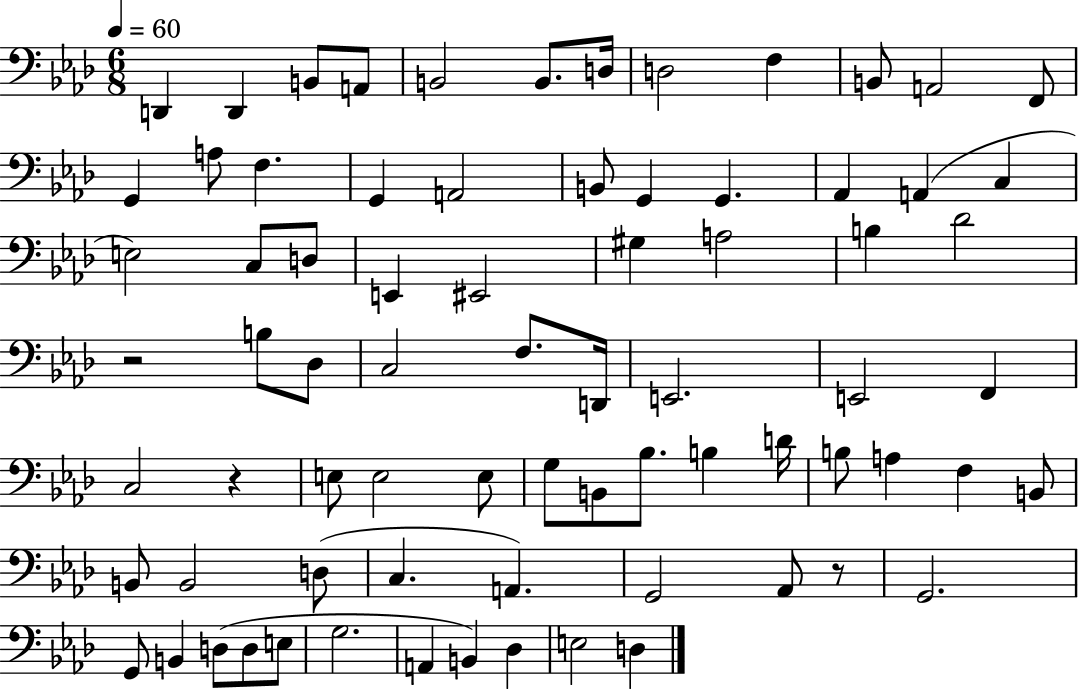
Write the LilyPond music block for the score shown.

{
  \clef bass
  \numericTimeSignature
  \time 6/8
  \key aes \major
  \tempo 4 = 60
  d,4 d,4 b,8 a,8 | b,2 b,8. d16 | d2 f4 | b,8 a,2 f,8 | \break g,4 a8 f4. | g,4 a,2 | b,8 g,4 g,4. | aes,4 a,4( c4 | \break e2) c8 d8 | e,4 eis,2 | gis4 a2 | b4 des'2 | \break r2 b8 des8 | c2 f8. d,16 | e,2. | e,2 f,4 | \break c2 r4 | e8 e2 e8 | g8 b,8 bes8. b4 d'16 | b8 a4 f4 b,8 | \break b,8 b,2 d8( | c4. a,4.) | g,2 aes,8 r8 | g,2. | \break g,8 b,4 d8( d8 e8 | g2. | a,4 b,4) des4 | e2 d4 | \break \bar "|."
}